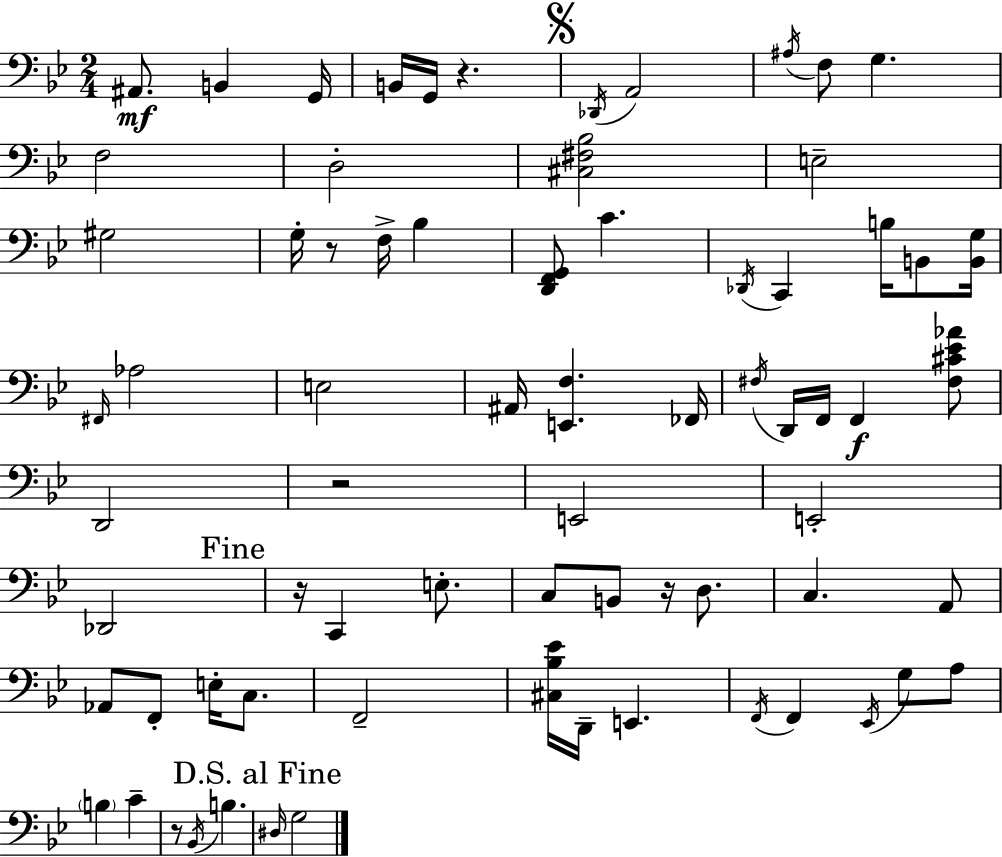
A#2/e. B2/q G2/s B2/s G2/s R/q. {Db2/s} A2/h {A#3/s} F3/e G3/q. F3/h D3/h [C#3,F#3,Bb3]/h E3/h G#3/h G3/s R/e F3/s Bb3/q [D2,F2,G2]/e C4/q. {Db2/s} C2/q B3/s B2/e [B2,G3]/s {F#2/s} Ab3/h E3/h A#2/s [E2,F3]/q. Fb2/s {F#3/s} D2/s F2/s F2/q [F#3,C#4,Eb4,Ab4]/e D2/h R/h E2/h E2/h Db2/h R/s C2/q E3/e. C3/e B2/e R/s D3/e. C3/q. A2/e Ab2/e F2/e E3/s C3/e. F2/h [C#3,Bb3,Eb4]/s D2/s E2/q. {F2/s} F2/q {Eb2/s} G3/e A3/e B3/q C4/q R/e {Bb2/s} B3/q. {D#3/s} G3/h